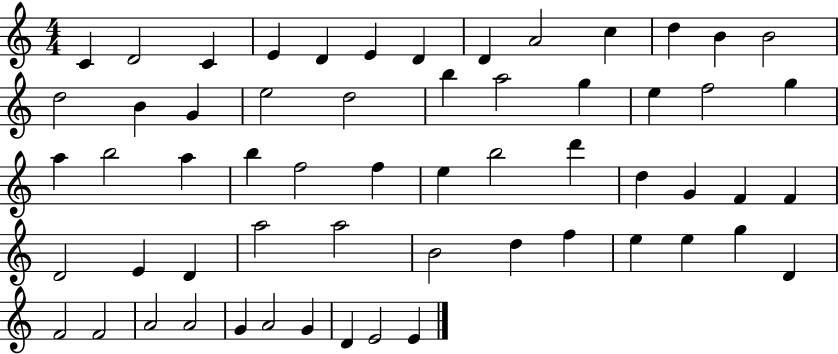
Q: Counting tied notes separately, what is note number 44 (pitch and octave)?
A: D5